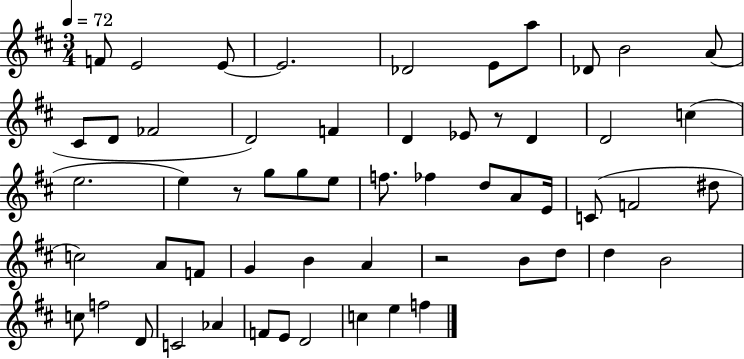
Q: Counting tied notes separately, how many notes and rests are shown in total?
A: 57